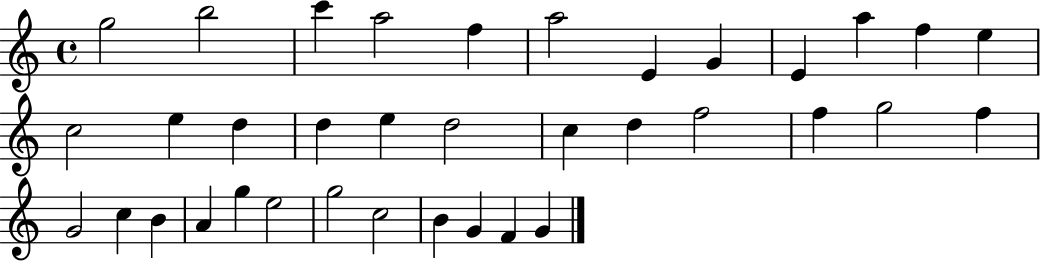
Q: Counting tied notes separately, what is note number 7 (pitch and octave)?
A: E4